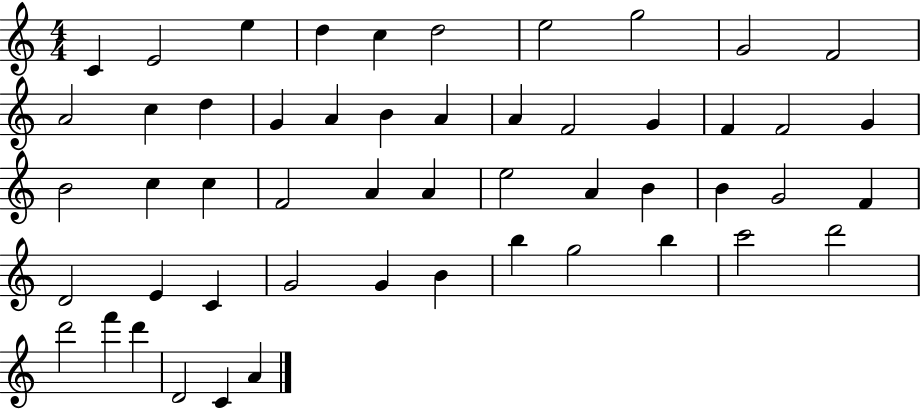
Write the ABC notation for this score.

X:1
T:
M:4/4
L:1/8
K:C
C2 E4 e2 | d2 c2 d4 | e4 g4 | G4 F4 |
A4 c2 d2 | G2 A2 B2 A2 | A2 F4 G2 | F2 F4 G2 |
B4 c2 c2 | F4 A2 A2 | e4 A2 B2 | B2 G4 F2 |
D4 E2 C2 | G4 G2 B2 | b2 g4 b2 | c'4 d'4 |
d'4 f'2 d'2 | D4 C2 A2 |]